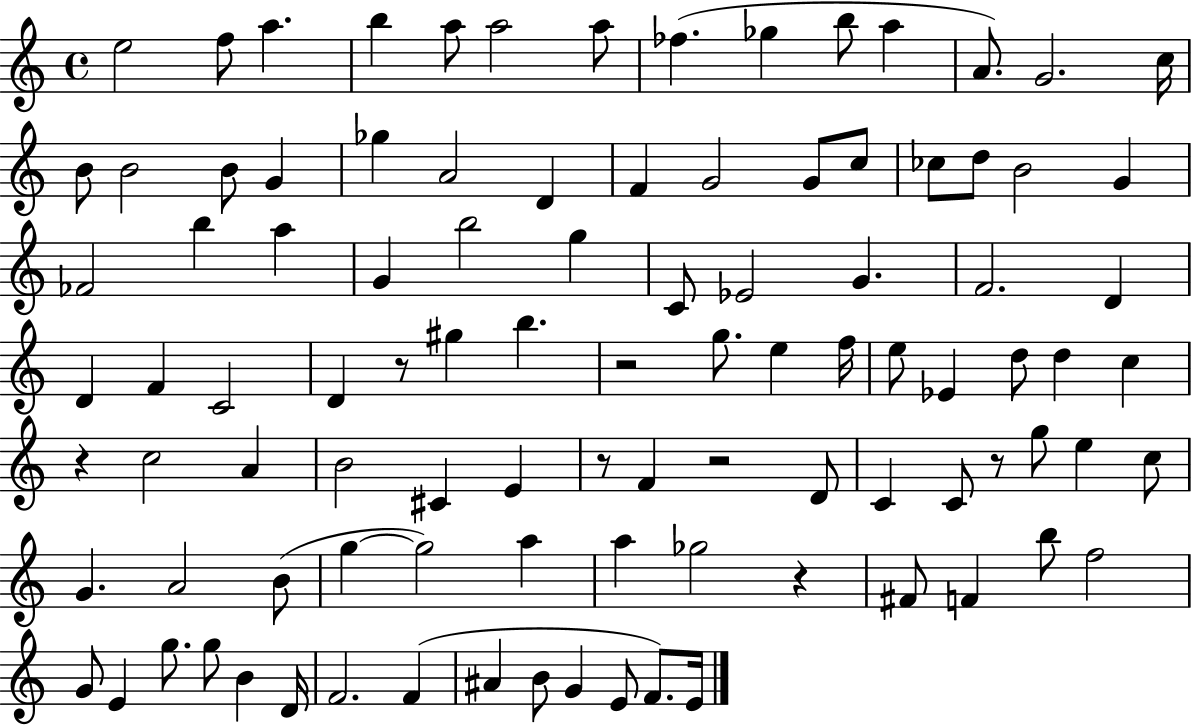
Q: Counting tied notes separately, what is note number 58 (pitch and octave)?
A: C#4